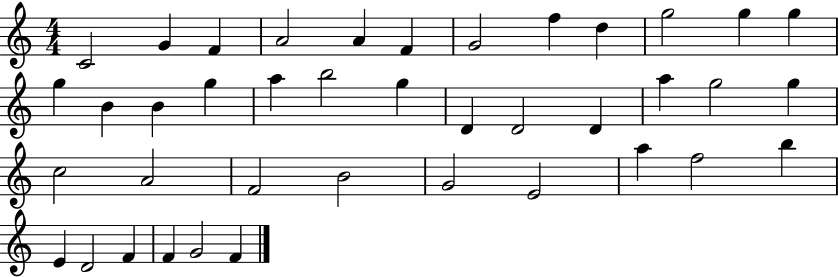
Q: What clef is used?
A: treble